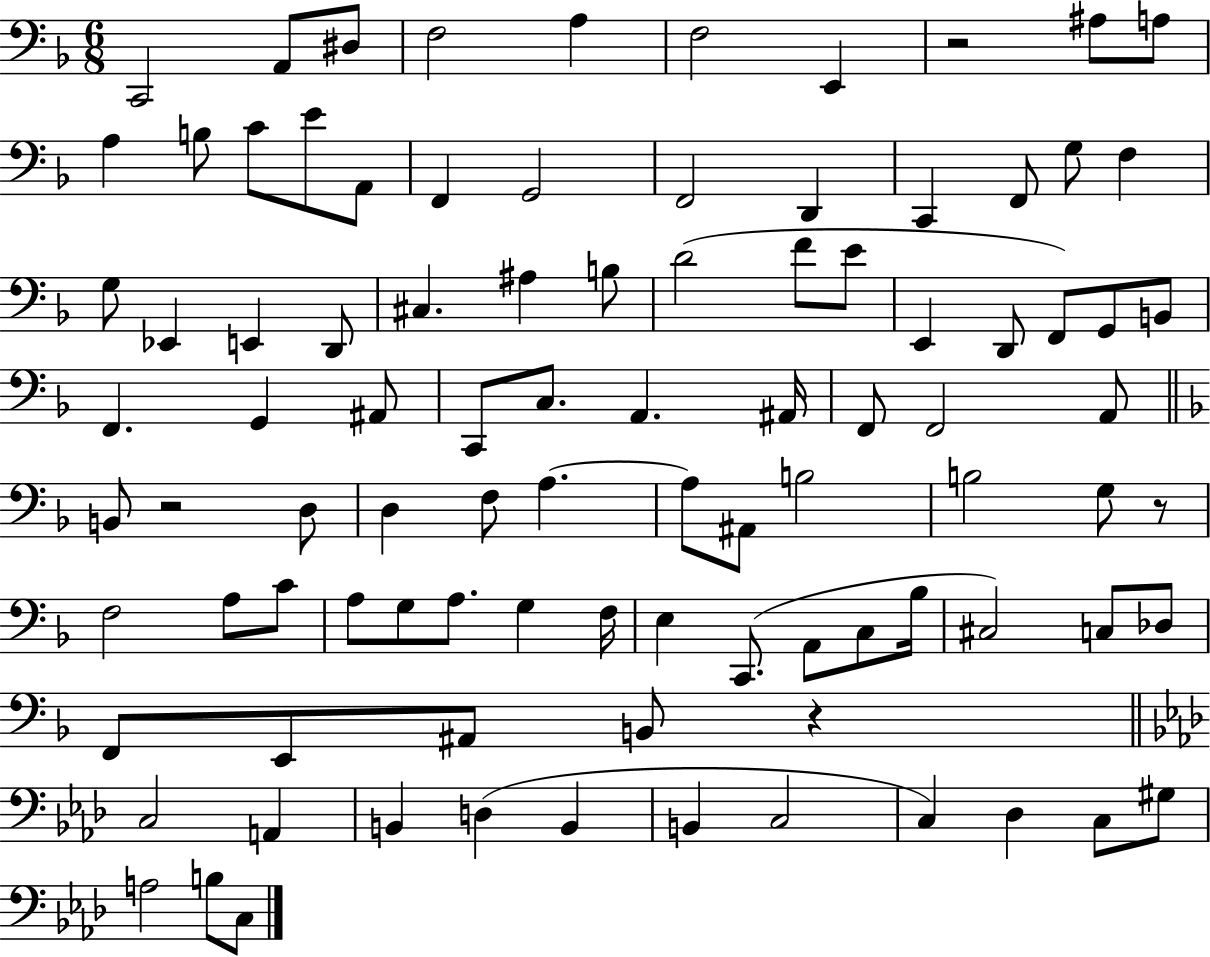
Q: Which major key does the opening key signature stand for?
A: F major